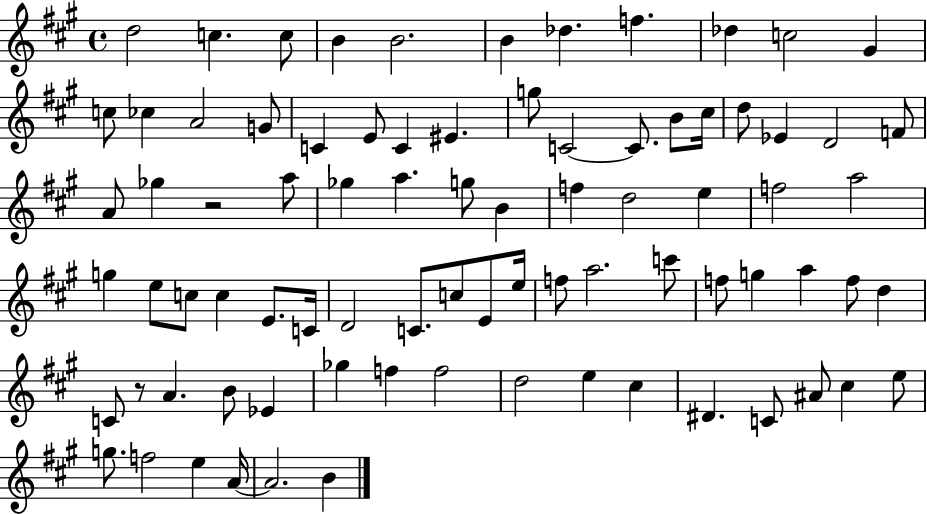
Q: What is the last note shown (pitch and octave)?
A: B4